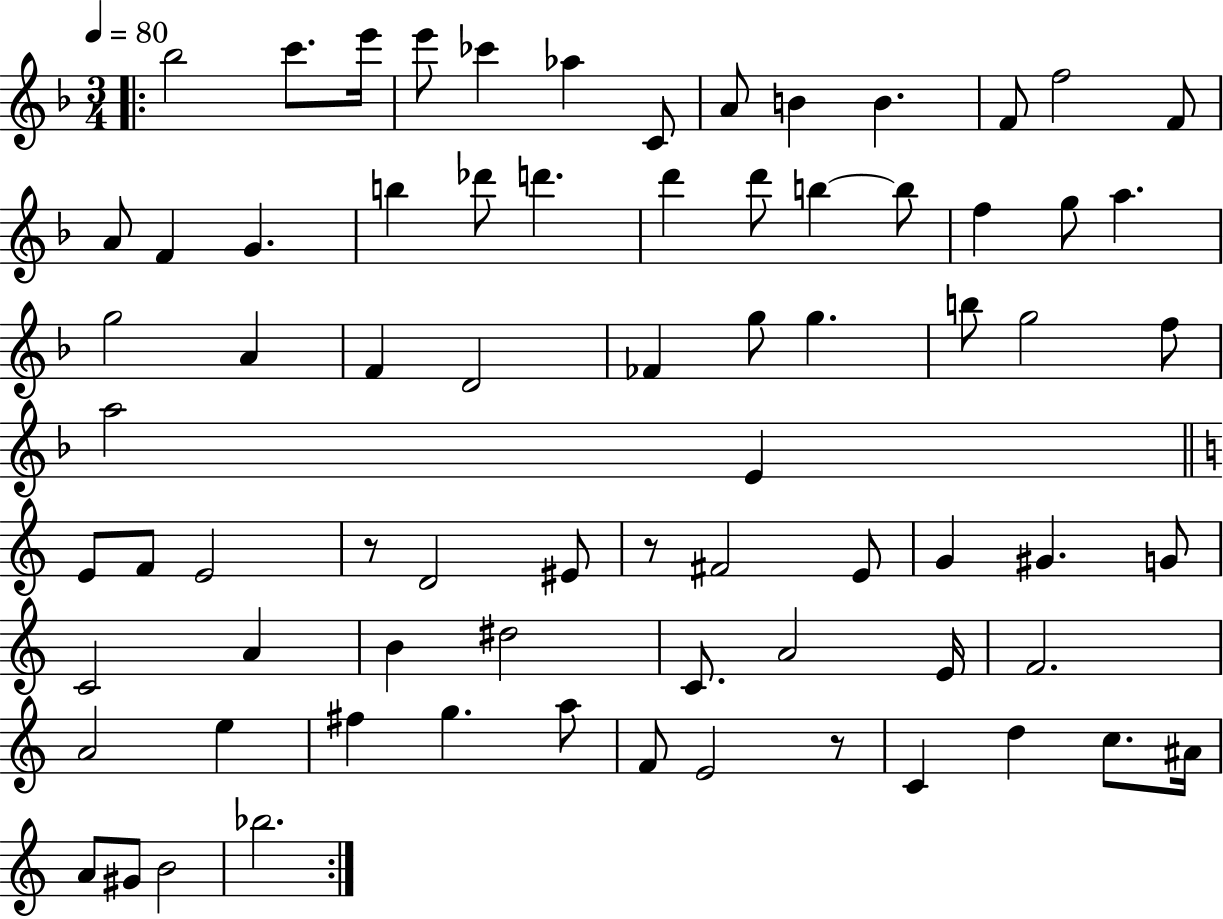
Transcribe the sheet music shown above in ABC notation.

X:1
T:
M:3/4
L:1/8
Q:1/4=80
K:F
|: b4 c'3/2 e'/2 | e' _c'2 _a2 =C | A =B2 =B3 | F f4 F |
A F2 G3 | =b2 _d' =d'3 | d'2 d' =b2- =b | f2 g a3 |
g4 A2 | F2 D4 | _F2 g g3 | =b g4 f |
a4 E2 ||
K:C
E F E4 | z D4 ^E | z ^F4 E | G2 ^G3 =G |
C4 A2 | B2 ^d4 | C3/2 A4 E/2 | F6 |
A4 e2 | ^f2 g3 a | F E4 z | C2 d2 c3/2 ^A/2 |
A ^G B4 | _b6 :|